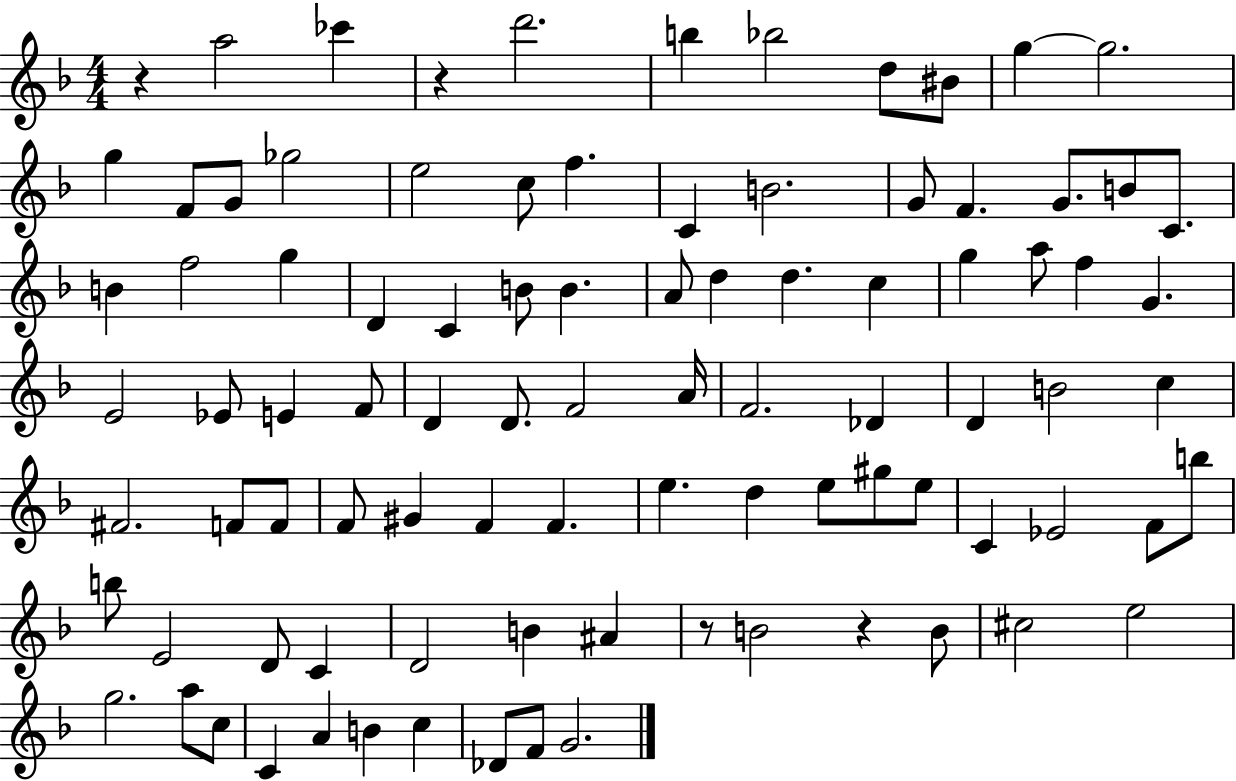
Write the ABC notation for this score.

X:1
T:
M:4/4
L:1/8
K:F
z2 a4 _c'2 | z2 d'6 | =b2 _b4 d ^B | g2- g6 |
g2 F G _g4 | e4 c f3 | C2 =B6 | G F3 G3/2 =B C3/2 |
=B2 f4 g2 | D2 C2 =B =B3 | A d2 d3 c2 | g2 a f2 G3 |
E4 _E =E2 F | D2 D3/2 F4 A/2 | F6 _D2 | D2 =B4 c2 |
^F6 =F =F | F ^G2 F2 F3 | e3 d2 e ^g e | C2 _E4 F =b |
=b E4 D C2 | D4 =B2 ^A2 | z =B4 z2 =B | ^c4 e4 |
g6 a c | C2 A2 =B2 c2 | _D F G6 |]